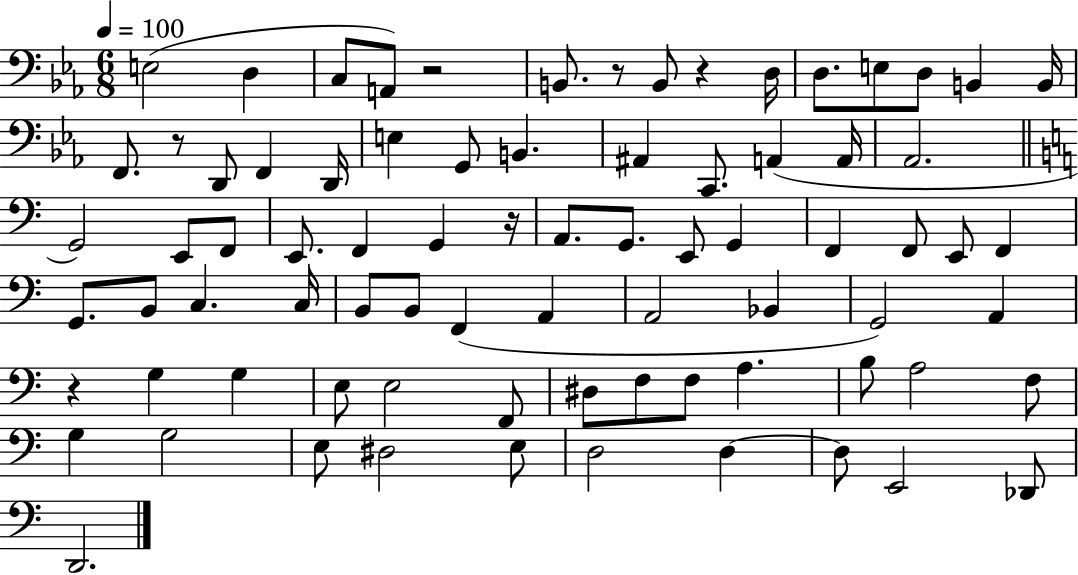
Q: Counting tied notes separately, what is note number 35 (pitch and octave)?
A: F2